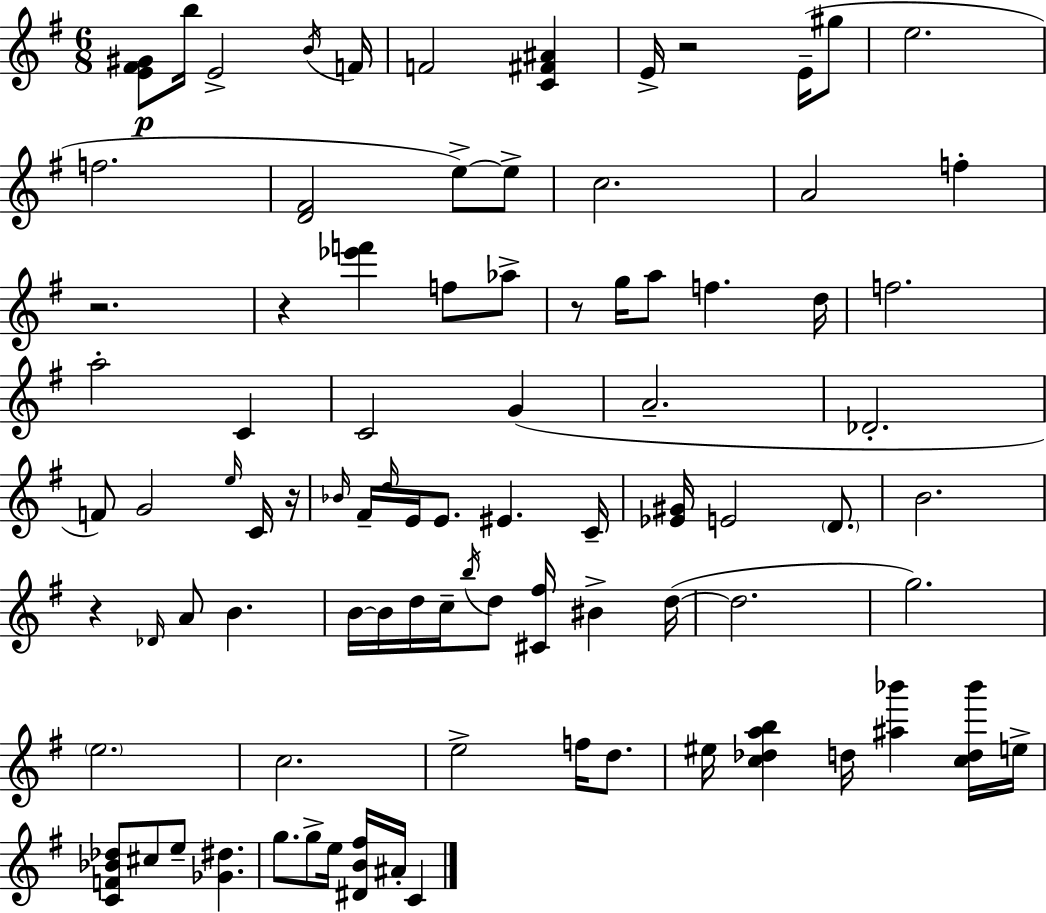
[E4,F#4,G#4]/e B5/s E4/h {B4/s} F4/s F4/h [C4,F#4,A#4]/q E4/s R/h E4/s G#5/e E5/h. F5/h. [D4,F#4]/h E5/e E5/e C5/h. A4/h F5/q R/h. R/q [Eb6,F6]/q F5/e Ab5/e R/e G5/s A5/e F5/q. D5/s F5/h. A5/h C4/q C4/h G4/q A4/h. Db4/h. F4/e G4/h {E5/s} C4/s R/s {Bb4/s} F#4/s {D5/s} E4/s E4/e. E#4/q. C4/s [Eb4,G#4]/s E4/h D4/e. B4/h. R/q {Db4/s} A4/e B4/q. B4/s B4/s D5/s C5/s {B5/s} D5/e [C#4,F#5]/s B#4/q D5/s D5/h. G5/h. E5/h. C5/h. E5/h F5/s D5/e. E#5/s [C5,Db5,A5,B5]/q D5/s [A#5,Bb6]/q [C5,D5,Bb6]/s E5/s [C4,F4,Bb4,Db5]/e C#5/e E5/e [Gb4,D#5]/q. G5/e. G5/e E5/s [D#4,B4,F#5]/s A#4/s C4/q